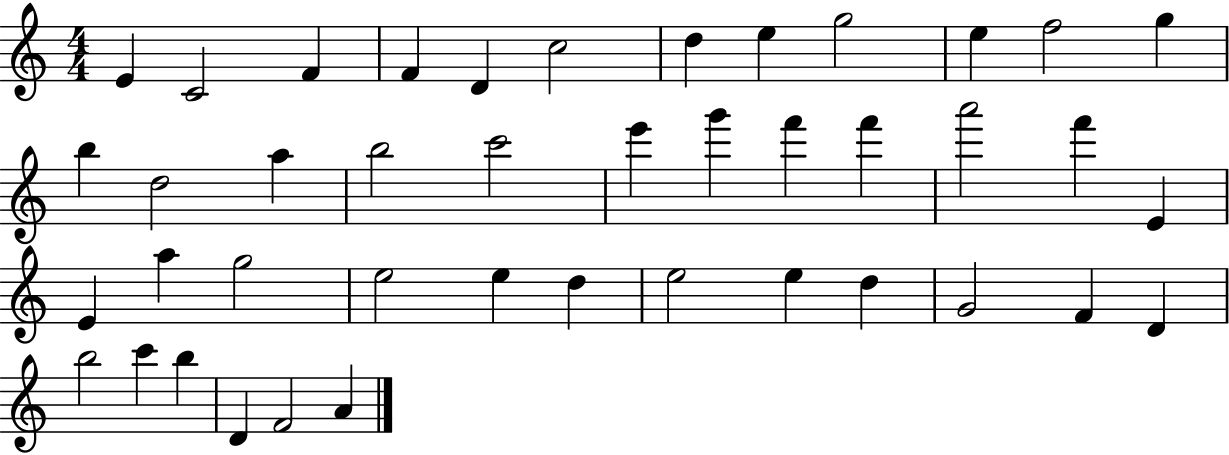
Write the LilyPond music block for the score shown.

{
  \clef treble
  \numericTimeSignature
  \time 4/4
  \key c \major
  e'4 c'2 f'4 | f'4 d'4 c''2 | d''4 e''4 g''2 | e''4 f''2 g''4 | \break b''4 d''2 a''4 | b''2 c'''2 | e'''4 g'''4 f'''4 f'''4 | a'''2 f'''4 e'4 | \break e'4 a''4 g''2 | e''2 e''4 d''4 | e''2 e''4 d''4 | g'2 f'4 d'4 | \break b''2 c'''4 b''4 | d'4 f'2 a'4 | \bar "|."
}